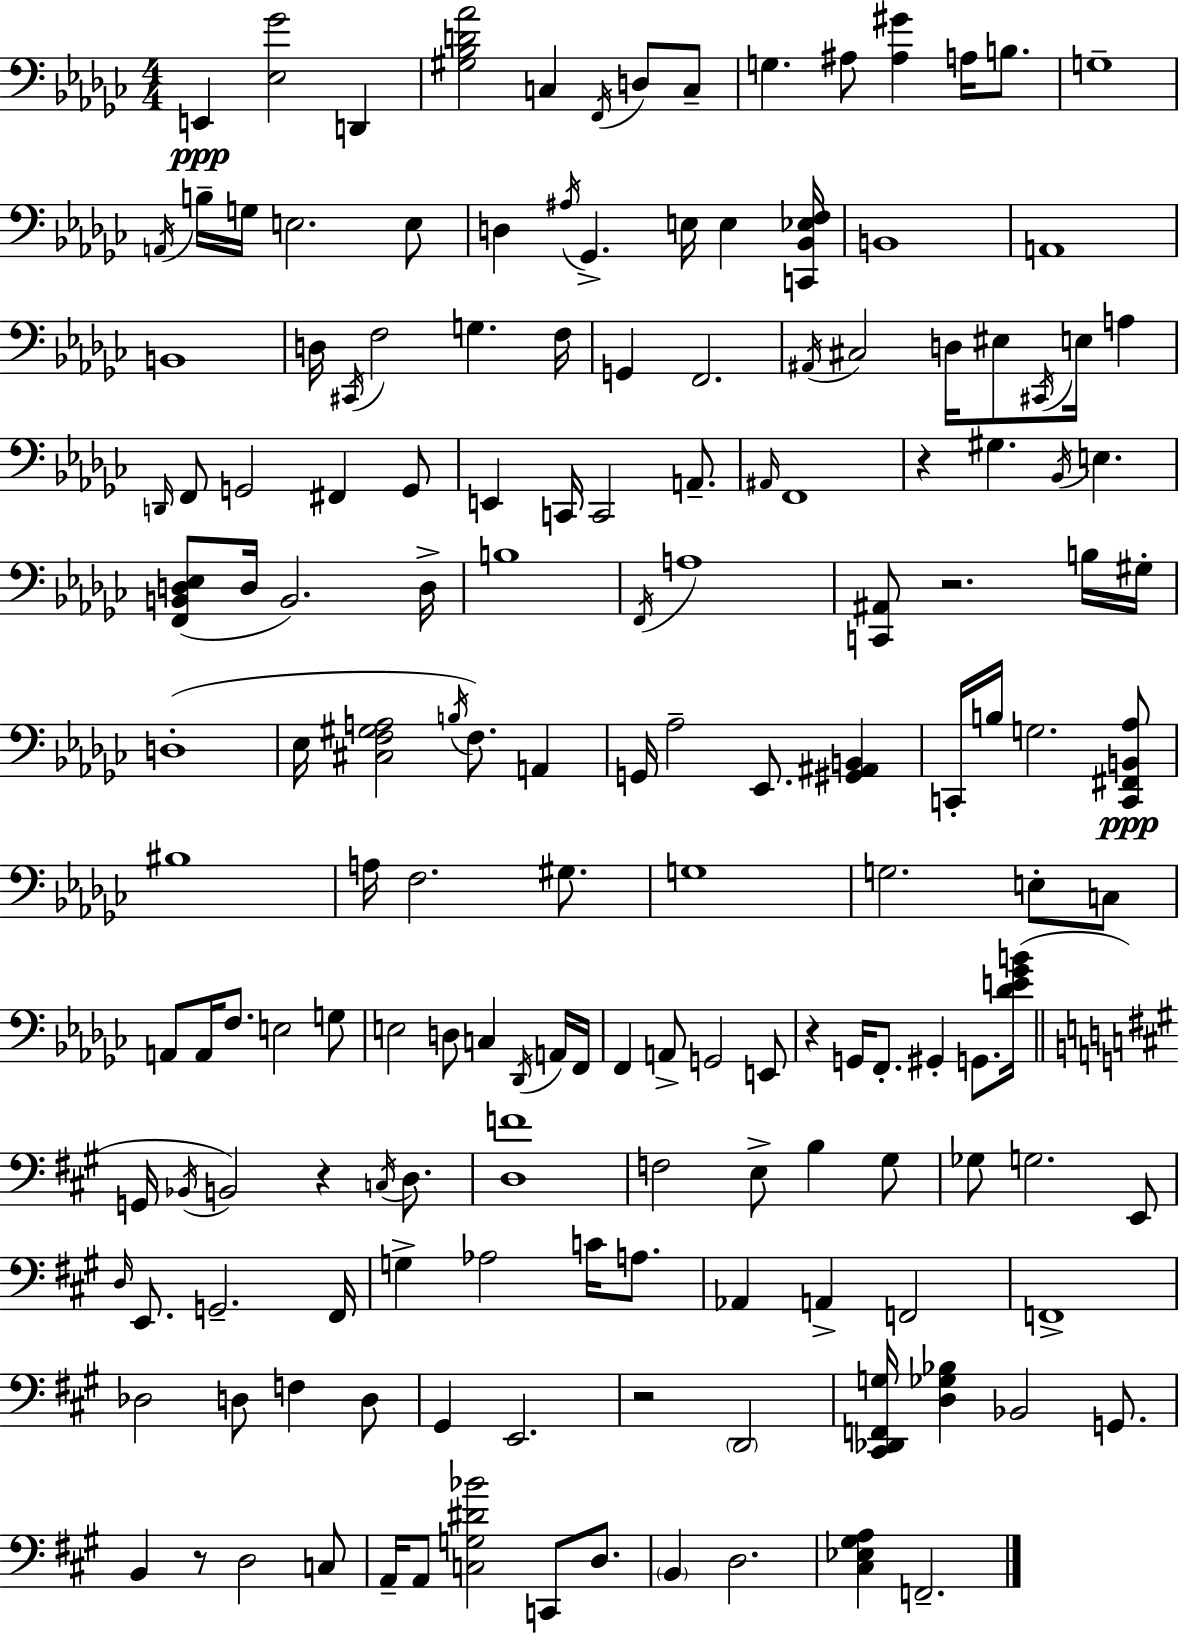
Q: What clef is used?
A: bass